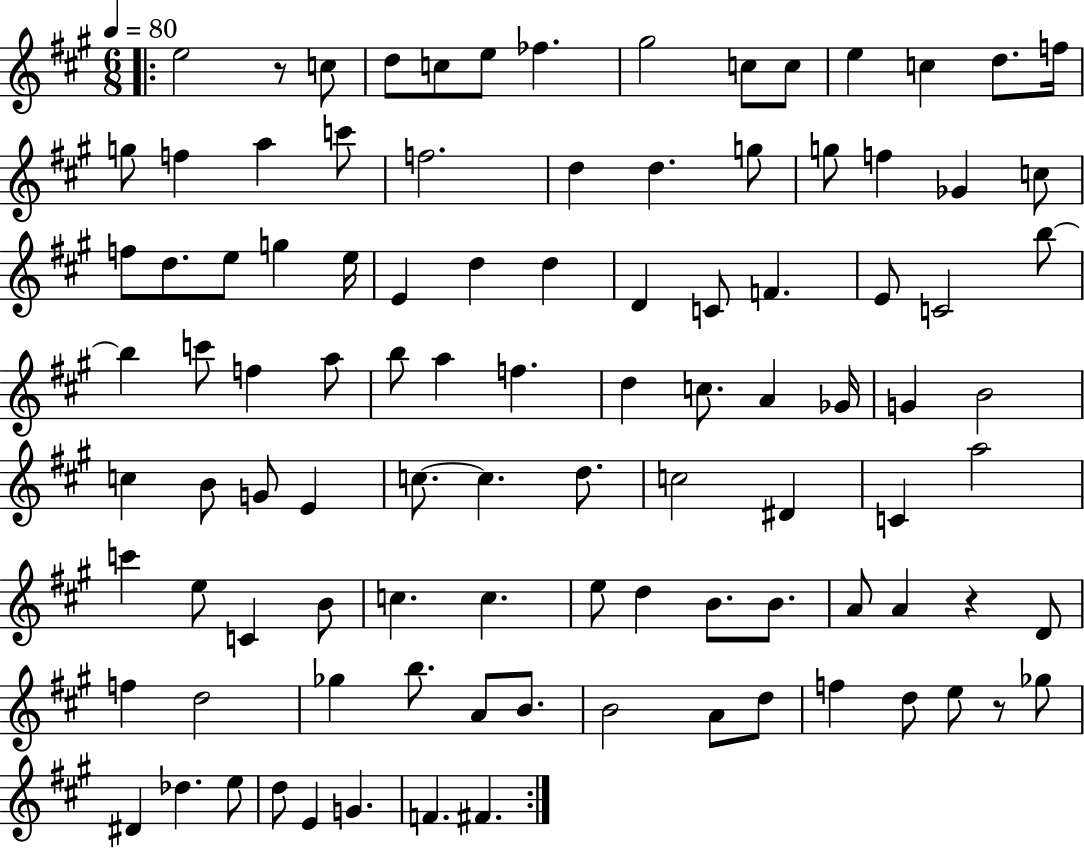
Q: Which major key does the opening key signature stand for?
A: A major